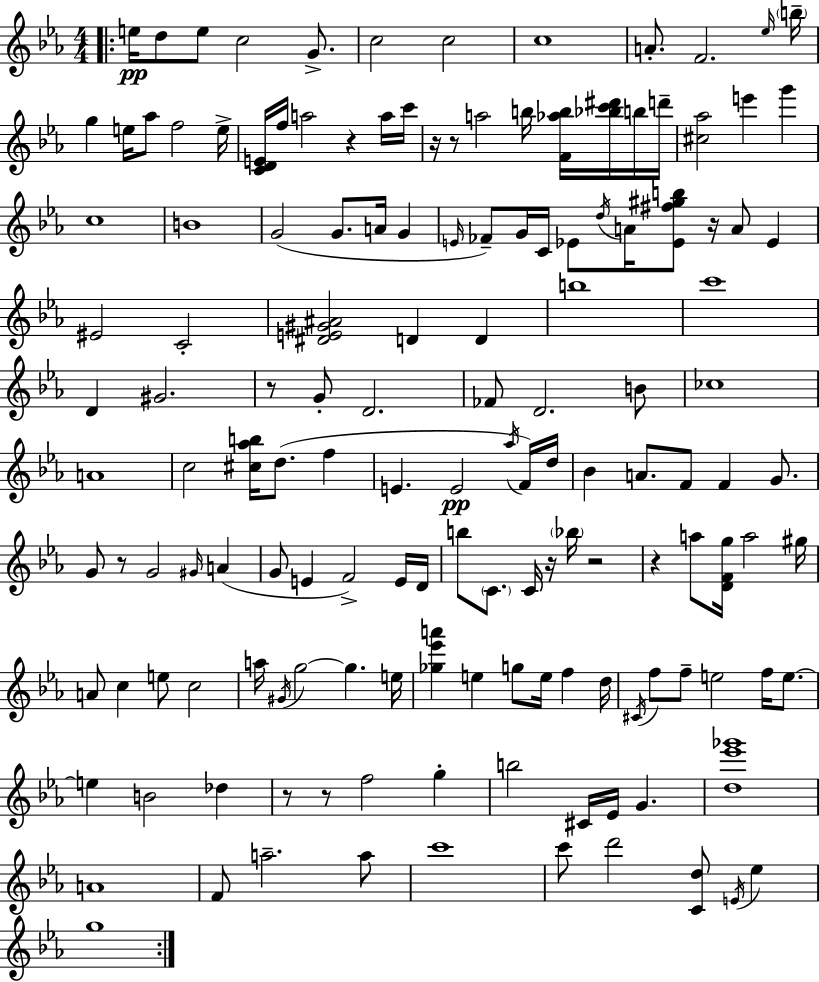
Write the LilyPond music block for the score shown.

{
  \clef treble
  \numericTimeSignature
  \time 4/4
  \key c \minor
  \repeat volta 2 { \bar ".|:" e''16\pp d''8 e''8 c''2 g'8.-> | c''2 c''2 | c''1 | a'8.-. f'2. \grace { ees''16 } \parenthesize b''16-- | \break g''4 e''16 aes''8 f''2 e''16-> | <c' d' e'>16 f''16 a''2 r4 a''16 c'''16 | r16 r8 a''2 b''16 <f' aes'' b''>16 <bes'' c''' dis'''>16 b''16 d'''16-- | <cis'' aes''>2 e'''4 g'''4 | \break c''1 | b'1 | g'2( g'8. a'16 g'4 | \grace { e'16 }) fes'8-- g'16 c'16 ees'8 \acciaccatura { d''16 } a'16 <ees' fis'' gis'' b''>8 r16 a'8 ees'4 | \break eis'2 c'2-. | <dis' e' gis' ais'>2 d'4 d'4 | b''1 | c'''1 | \break d'4 gis'2. | r8 g'8-. d'2. | fes'8 d'2. b'8 | ces''1 | \break a'1 | c''2 <cis'' aes'' b''>16 d''8.( f''4 | e'4. e'2\pp \acciaccatura { aes''16 } f'16) d''16 | bes'4 a'8. f'8 f'4 g'8. | \break g'8 r8 g'2 \grace { gis'16 } a'4( | g'8 e'4 f'2->) e'16 d'16 | b''8 \parenthesize c'8. c'16 r16 \parenthesize bes''16 r2 | r4 a''8 <d' f' g''>16 a''2 gis''16 | \break a'8 c''4 e''8 c''2 | a''16 \acciaccatura { gis'16 } g''2~ g''4. e''16 | <ges'' ees''' a'''>4 e''4 g''8 e''16 f''4 d''16 | \acciaccatura { cis'16 } f''8 f''8-- e''2 f''16 e''8.~ | \break e''4 b'2 des''4 | r8 r8 f''2 g''4-. | b''2 cis'16 ees'16 g'4. | <d'' ees''' ges'''>1 | \break a'1 | f'8 a''2.-- a''8 | c'''1 | c'''8 d'''2 <c' d''>8 \acciaccatura { e'16 } ees''4 | \break g''1 | }
}